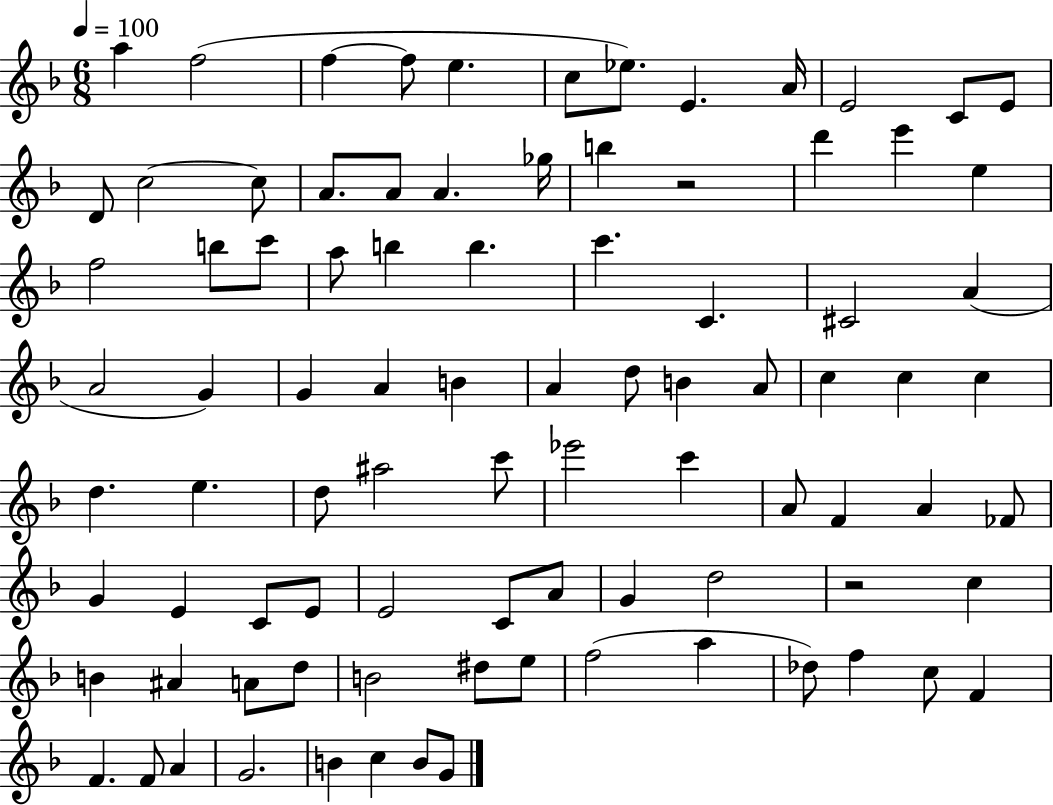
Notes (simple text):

A5/q F5/h F5/q F5/e E5/q. C5/e Eb5/e. E4/q. A4/s E4/h C4/e E4/e D4/e C5/h C5/e A4/e. A4/e A4/q. Gb5/s B5/q R/h D6/q E6/q E5/q F5/h B5/e C6/e A5/e B5/q B5/q. C6/q. C4/q. C#4/h A4/q A4/h G4/q G4/q A4/q B4/q A4/q D5/e B4/q A4/e C5/q C5/q C5/q D5/q. E5/q. D5/e A#5/h C6/e Eb6/h C6/q A4/e F4/q A4/q Fb4/e G4/q E4/q C4/e E4/e E4/h C4/e A4/e G4/q D5/h R/h C5/q B4/q A#4/q A4/e D5/e B4/h D#5/e E5/e F5/h A5/q Db5/e F5/q C5/e F4/q F4/q. F4/e A4/q G4/h. B4/q C5/q B4/e G4/e